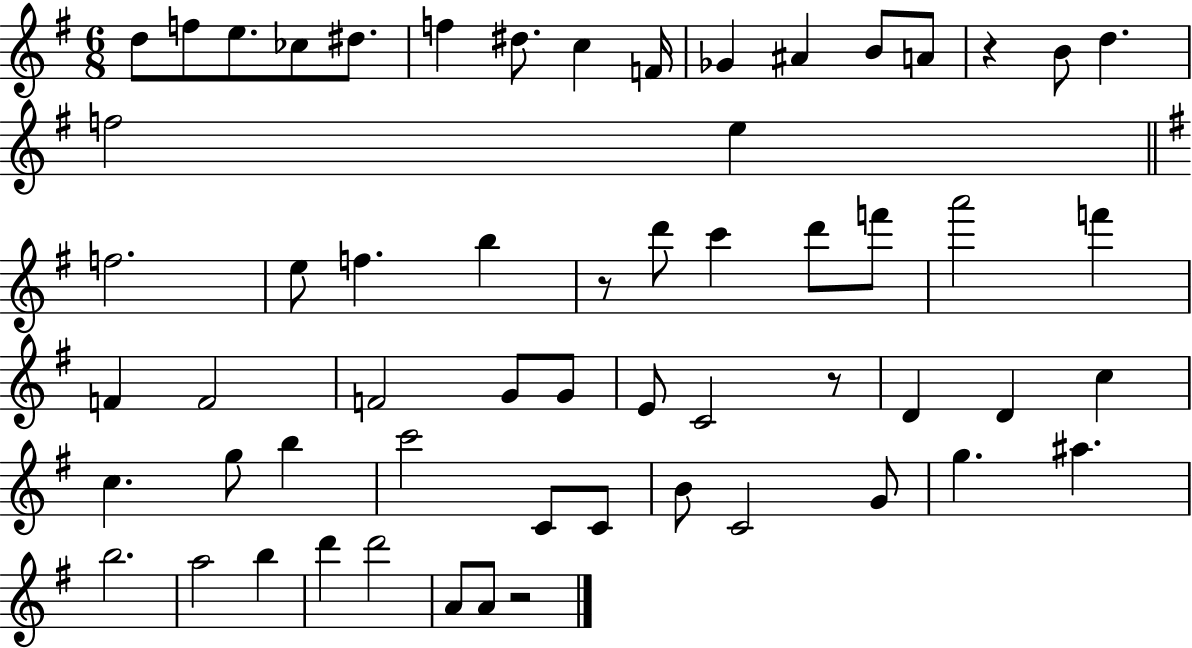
{
  \clef treble
  \numericTimeSignature
  \time 6/8
  \key g \major
  d''8 f''8 e''8. ces''8 dis''8. | f''4 dis''8. c''4 f'16 | ges'4 ais'4 b'8 a'8 | r4 b'8 d''4. | \break f''2 e''4 | \bar "||" \break \key e \minor f''2. | e''8 f''4. b''4 | r8 d'''8 c'''4 d'''8 f'''8 | a'''2 f'''4 | \break f'4 f'2 | f'2 g'8 g'8 | e'8 c'2 r8 | d'4 d'4 c''4 | \break c''4. g''8 b''4 | c'''2 c'8 c'8 | b'8 c'2 g'8 | g''4. ais''4. | \break b''2. | a''2 b''4 | d'''4 d'''2 | a'8 a'8 r2 | \break \bar "|."
}